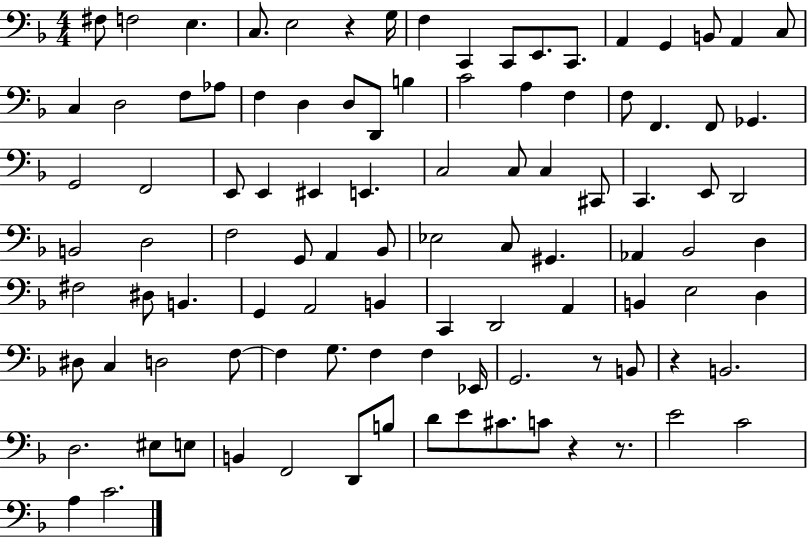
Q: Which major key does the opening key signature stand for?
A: F major